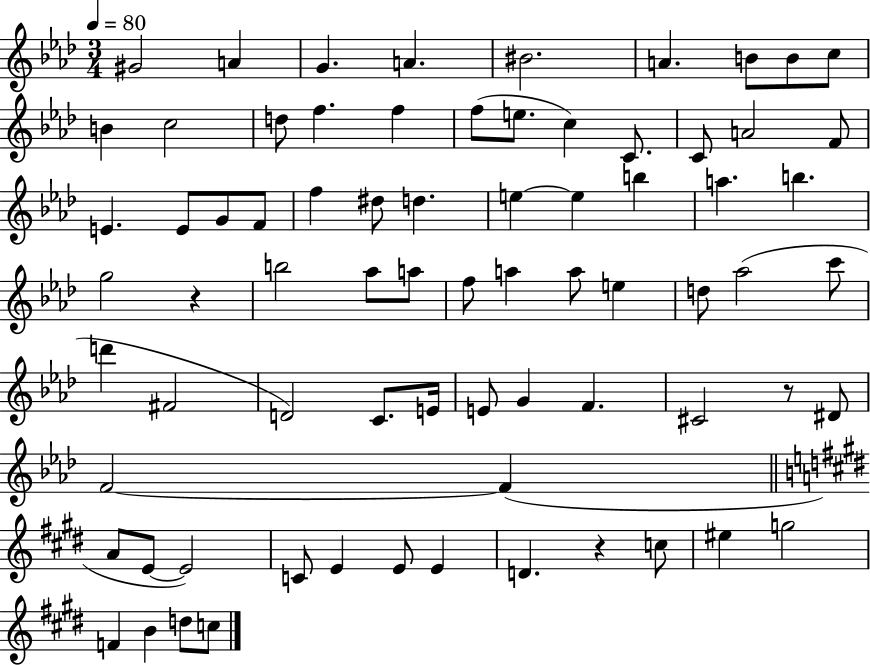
X:1
T:
M:3/4
L:1/8
Q:1/4=80
K:Ab
^G4 =A2 | G3 =A3 | ^B6 | =A3 =B =B c |
=B2 c4 | =d f3 f2 | (f =e3/2 c2) C3/2 | C =A4 F |
=E3 =E G F | f2 ^d =d3 | =e2- =e2 =b2 | =a3 =b3 |
g4 z2 | =b4 a =a | f =a2 =a =e2 | =d (a4 c' |
=d'2 ^F4 | =D4) C3/2 =E/2 | =E G2 F3 | ^C4 z ^D |
F4- (F2 ||
K:E
A E- E4) | =C E2 E E2 | =D3 z2 =c | ^e2 =g4 |
=F2 B2 =d =c |]